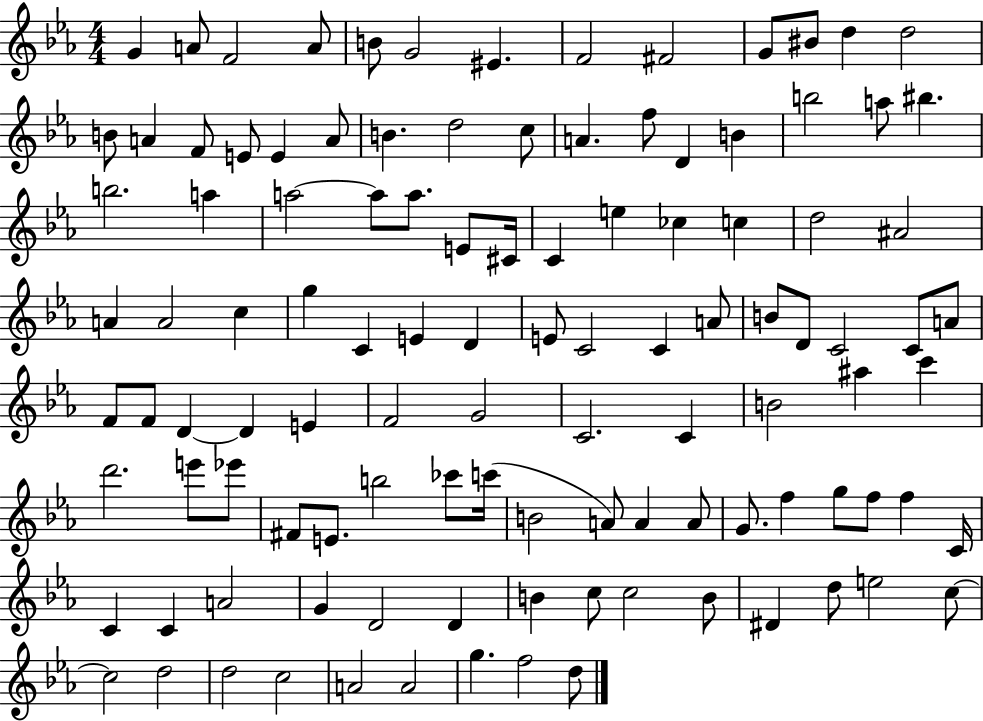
X:1
T:
M:4/4
L:1/8
K:Eb
G2 =A F4 =A | =B G4 ^E3 | F4 ^F4 | G ^B d2 d4 |
=B =A2 F =E =E2 =A | =B3 d4 c | =A3 f D2 =B2 | =b4 =a ^b3 |
=b6 =a2 | =a4- =a =a3/2 =E ^C/2 | C2 =e2 _c2 =c2 | d4 ^A4 |
=A2 =A4 c2 | g2 C2 =E2 D2 | =E C4 C2 =A | =B D C4 C =A |
F F D2- D2 =E2 | F4 G4 | C6 C2 | =B4 ^a2 c'2 |
d'6 =e' _e' | ^F =E3/2 =b4 _c' (=c'/2 | =B4 =A) =A2 =A | G3/2 f2 g f f2 C/2 |
C2 C2 =A4 | G2 D4 D2 | =B2 c c4 =B | ^D2 =d =e4 c- |
c4 d4 | d4 c4 | =A4 =A4 | g3 f4 d |]